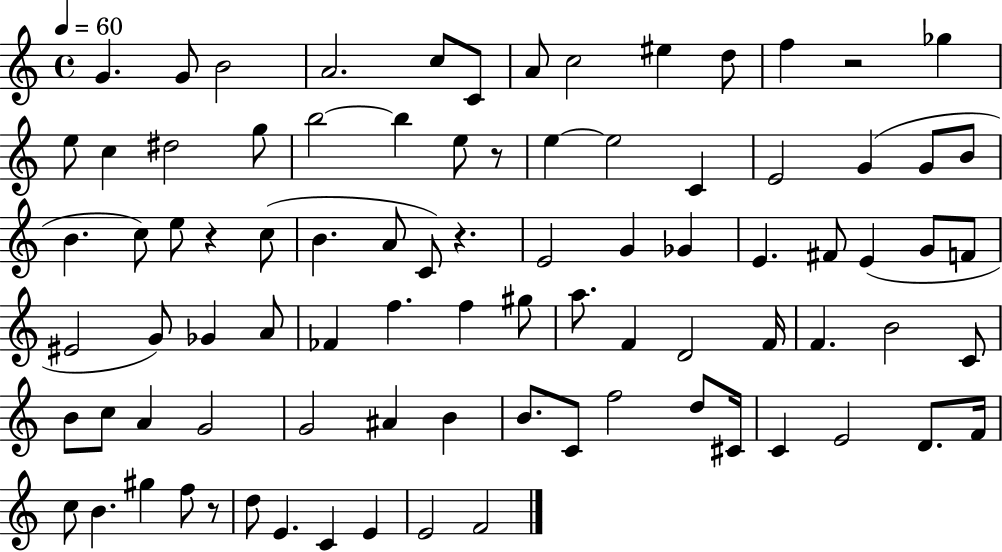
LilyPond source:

{
  \clef treble
  \time 4/4
  \defaultTimeSignature
  \key c \major
  \tempo 4 = 60
  g'4. g'8 b'2 | a'2. c''8 c'8 | a'8 c''2 eis''4 d''8 | f''4 r2 ges''4 | \break e''8 c''4 dis''2 g''8 | b''2~ b''4 e''8 r8 | e''4~ e''2 c'4 | e'2 g'4( g'8 b'8 | \break b'4. c''8) e''8 r4 c''8( | b'4. a'8 c'8) r4. | e'2 g'4 ges'4 | e'4. fis'8 e'4( g'8 f'8 | \break eis'2 g'8) ges'4 a'8 | fes'4 f''4. f''4 gis''8 | a''8. f'4 d'2 f'16 | f'4. b'2 c'8 | \break b'8 c''8 a'4 g'2 | g'2 ais'4 b'4 | b'8. c'8 f''2 d''8 cis'16 | c'4 e'2 d'8. f'16 | \break c''8 b'4. gis''4 f''8 r8 | d''8 e'4. c'4 e'4 | e'2 f'2 | \bar "|."
}